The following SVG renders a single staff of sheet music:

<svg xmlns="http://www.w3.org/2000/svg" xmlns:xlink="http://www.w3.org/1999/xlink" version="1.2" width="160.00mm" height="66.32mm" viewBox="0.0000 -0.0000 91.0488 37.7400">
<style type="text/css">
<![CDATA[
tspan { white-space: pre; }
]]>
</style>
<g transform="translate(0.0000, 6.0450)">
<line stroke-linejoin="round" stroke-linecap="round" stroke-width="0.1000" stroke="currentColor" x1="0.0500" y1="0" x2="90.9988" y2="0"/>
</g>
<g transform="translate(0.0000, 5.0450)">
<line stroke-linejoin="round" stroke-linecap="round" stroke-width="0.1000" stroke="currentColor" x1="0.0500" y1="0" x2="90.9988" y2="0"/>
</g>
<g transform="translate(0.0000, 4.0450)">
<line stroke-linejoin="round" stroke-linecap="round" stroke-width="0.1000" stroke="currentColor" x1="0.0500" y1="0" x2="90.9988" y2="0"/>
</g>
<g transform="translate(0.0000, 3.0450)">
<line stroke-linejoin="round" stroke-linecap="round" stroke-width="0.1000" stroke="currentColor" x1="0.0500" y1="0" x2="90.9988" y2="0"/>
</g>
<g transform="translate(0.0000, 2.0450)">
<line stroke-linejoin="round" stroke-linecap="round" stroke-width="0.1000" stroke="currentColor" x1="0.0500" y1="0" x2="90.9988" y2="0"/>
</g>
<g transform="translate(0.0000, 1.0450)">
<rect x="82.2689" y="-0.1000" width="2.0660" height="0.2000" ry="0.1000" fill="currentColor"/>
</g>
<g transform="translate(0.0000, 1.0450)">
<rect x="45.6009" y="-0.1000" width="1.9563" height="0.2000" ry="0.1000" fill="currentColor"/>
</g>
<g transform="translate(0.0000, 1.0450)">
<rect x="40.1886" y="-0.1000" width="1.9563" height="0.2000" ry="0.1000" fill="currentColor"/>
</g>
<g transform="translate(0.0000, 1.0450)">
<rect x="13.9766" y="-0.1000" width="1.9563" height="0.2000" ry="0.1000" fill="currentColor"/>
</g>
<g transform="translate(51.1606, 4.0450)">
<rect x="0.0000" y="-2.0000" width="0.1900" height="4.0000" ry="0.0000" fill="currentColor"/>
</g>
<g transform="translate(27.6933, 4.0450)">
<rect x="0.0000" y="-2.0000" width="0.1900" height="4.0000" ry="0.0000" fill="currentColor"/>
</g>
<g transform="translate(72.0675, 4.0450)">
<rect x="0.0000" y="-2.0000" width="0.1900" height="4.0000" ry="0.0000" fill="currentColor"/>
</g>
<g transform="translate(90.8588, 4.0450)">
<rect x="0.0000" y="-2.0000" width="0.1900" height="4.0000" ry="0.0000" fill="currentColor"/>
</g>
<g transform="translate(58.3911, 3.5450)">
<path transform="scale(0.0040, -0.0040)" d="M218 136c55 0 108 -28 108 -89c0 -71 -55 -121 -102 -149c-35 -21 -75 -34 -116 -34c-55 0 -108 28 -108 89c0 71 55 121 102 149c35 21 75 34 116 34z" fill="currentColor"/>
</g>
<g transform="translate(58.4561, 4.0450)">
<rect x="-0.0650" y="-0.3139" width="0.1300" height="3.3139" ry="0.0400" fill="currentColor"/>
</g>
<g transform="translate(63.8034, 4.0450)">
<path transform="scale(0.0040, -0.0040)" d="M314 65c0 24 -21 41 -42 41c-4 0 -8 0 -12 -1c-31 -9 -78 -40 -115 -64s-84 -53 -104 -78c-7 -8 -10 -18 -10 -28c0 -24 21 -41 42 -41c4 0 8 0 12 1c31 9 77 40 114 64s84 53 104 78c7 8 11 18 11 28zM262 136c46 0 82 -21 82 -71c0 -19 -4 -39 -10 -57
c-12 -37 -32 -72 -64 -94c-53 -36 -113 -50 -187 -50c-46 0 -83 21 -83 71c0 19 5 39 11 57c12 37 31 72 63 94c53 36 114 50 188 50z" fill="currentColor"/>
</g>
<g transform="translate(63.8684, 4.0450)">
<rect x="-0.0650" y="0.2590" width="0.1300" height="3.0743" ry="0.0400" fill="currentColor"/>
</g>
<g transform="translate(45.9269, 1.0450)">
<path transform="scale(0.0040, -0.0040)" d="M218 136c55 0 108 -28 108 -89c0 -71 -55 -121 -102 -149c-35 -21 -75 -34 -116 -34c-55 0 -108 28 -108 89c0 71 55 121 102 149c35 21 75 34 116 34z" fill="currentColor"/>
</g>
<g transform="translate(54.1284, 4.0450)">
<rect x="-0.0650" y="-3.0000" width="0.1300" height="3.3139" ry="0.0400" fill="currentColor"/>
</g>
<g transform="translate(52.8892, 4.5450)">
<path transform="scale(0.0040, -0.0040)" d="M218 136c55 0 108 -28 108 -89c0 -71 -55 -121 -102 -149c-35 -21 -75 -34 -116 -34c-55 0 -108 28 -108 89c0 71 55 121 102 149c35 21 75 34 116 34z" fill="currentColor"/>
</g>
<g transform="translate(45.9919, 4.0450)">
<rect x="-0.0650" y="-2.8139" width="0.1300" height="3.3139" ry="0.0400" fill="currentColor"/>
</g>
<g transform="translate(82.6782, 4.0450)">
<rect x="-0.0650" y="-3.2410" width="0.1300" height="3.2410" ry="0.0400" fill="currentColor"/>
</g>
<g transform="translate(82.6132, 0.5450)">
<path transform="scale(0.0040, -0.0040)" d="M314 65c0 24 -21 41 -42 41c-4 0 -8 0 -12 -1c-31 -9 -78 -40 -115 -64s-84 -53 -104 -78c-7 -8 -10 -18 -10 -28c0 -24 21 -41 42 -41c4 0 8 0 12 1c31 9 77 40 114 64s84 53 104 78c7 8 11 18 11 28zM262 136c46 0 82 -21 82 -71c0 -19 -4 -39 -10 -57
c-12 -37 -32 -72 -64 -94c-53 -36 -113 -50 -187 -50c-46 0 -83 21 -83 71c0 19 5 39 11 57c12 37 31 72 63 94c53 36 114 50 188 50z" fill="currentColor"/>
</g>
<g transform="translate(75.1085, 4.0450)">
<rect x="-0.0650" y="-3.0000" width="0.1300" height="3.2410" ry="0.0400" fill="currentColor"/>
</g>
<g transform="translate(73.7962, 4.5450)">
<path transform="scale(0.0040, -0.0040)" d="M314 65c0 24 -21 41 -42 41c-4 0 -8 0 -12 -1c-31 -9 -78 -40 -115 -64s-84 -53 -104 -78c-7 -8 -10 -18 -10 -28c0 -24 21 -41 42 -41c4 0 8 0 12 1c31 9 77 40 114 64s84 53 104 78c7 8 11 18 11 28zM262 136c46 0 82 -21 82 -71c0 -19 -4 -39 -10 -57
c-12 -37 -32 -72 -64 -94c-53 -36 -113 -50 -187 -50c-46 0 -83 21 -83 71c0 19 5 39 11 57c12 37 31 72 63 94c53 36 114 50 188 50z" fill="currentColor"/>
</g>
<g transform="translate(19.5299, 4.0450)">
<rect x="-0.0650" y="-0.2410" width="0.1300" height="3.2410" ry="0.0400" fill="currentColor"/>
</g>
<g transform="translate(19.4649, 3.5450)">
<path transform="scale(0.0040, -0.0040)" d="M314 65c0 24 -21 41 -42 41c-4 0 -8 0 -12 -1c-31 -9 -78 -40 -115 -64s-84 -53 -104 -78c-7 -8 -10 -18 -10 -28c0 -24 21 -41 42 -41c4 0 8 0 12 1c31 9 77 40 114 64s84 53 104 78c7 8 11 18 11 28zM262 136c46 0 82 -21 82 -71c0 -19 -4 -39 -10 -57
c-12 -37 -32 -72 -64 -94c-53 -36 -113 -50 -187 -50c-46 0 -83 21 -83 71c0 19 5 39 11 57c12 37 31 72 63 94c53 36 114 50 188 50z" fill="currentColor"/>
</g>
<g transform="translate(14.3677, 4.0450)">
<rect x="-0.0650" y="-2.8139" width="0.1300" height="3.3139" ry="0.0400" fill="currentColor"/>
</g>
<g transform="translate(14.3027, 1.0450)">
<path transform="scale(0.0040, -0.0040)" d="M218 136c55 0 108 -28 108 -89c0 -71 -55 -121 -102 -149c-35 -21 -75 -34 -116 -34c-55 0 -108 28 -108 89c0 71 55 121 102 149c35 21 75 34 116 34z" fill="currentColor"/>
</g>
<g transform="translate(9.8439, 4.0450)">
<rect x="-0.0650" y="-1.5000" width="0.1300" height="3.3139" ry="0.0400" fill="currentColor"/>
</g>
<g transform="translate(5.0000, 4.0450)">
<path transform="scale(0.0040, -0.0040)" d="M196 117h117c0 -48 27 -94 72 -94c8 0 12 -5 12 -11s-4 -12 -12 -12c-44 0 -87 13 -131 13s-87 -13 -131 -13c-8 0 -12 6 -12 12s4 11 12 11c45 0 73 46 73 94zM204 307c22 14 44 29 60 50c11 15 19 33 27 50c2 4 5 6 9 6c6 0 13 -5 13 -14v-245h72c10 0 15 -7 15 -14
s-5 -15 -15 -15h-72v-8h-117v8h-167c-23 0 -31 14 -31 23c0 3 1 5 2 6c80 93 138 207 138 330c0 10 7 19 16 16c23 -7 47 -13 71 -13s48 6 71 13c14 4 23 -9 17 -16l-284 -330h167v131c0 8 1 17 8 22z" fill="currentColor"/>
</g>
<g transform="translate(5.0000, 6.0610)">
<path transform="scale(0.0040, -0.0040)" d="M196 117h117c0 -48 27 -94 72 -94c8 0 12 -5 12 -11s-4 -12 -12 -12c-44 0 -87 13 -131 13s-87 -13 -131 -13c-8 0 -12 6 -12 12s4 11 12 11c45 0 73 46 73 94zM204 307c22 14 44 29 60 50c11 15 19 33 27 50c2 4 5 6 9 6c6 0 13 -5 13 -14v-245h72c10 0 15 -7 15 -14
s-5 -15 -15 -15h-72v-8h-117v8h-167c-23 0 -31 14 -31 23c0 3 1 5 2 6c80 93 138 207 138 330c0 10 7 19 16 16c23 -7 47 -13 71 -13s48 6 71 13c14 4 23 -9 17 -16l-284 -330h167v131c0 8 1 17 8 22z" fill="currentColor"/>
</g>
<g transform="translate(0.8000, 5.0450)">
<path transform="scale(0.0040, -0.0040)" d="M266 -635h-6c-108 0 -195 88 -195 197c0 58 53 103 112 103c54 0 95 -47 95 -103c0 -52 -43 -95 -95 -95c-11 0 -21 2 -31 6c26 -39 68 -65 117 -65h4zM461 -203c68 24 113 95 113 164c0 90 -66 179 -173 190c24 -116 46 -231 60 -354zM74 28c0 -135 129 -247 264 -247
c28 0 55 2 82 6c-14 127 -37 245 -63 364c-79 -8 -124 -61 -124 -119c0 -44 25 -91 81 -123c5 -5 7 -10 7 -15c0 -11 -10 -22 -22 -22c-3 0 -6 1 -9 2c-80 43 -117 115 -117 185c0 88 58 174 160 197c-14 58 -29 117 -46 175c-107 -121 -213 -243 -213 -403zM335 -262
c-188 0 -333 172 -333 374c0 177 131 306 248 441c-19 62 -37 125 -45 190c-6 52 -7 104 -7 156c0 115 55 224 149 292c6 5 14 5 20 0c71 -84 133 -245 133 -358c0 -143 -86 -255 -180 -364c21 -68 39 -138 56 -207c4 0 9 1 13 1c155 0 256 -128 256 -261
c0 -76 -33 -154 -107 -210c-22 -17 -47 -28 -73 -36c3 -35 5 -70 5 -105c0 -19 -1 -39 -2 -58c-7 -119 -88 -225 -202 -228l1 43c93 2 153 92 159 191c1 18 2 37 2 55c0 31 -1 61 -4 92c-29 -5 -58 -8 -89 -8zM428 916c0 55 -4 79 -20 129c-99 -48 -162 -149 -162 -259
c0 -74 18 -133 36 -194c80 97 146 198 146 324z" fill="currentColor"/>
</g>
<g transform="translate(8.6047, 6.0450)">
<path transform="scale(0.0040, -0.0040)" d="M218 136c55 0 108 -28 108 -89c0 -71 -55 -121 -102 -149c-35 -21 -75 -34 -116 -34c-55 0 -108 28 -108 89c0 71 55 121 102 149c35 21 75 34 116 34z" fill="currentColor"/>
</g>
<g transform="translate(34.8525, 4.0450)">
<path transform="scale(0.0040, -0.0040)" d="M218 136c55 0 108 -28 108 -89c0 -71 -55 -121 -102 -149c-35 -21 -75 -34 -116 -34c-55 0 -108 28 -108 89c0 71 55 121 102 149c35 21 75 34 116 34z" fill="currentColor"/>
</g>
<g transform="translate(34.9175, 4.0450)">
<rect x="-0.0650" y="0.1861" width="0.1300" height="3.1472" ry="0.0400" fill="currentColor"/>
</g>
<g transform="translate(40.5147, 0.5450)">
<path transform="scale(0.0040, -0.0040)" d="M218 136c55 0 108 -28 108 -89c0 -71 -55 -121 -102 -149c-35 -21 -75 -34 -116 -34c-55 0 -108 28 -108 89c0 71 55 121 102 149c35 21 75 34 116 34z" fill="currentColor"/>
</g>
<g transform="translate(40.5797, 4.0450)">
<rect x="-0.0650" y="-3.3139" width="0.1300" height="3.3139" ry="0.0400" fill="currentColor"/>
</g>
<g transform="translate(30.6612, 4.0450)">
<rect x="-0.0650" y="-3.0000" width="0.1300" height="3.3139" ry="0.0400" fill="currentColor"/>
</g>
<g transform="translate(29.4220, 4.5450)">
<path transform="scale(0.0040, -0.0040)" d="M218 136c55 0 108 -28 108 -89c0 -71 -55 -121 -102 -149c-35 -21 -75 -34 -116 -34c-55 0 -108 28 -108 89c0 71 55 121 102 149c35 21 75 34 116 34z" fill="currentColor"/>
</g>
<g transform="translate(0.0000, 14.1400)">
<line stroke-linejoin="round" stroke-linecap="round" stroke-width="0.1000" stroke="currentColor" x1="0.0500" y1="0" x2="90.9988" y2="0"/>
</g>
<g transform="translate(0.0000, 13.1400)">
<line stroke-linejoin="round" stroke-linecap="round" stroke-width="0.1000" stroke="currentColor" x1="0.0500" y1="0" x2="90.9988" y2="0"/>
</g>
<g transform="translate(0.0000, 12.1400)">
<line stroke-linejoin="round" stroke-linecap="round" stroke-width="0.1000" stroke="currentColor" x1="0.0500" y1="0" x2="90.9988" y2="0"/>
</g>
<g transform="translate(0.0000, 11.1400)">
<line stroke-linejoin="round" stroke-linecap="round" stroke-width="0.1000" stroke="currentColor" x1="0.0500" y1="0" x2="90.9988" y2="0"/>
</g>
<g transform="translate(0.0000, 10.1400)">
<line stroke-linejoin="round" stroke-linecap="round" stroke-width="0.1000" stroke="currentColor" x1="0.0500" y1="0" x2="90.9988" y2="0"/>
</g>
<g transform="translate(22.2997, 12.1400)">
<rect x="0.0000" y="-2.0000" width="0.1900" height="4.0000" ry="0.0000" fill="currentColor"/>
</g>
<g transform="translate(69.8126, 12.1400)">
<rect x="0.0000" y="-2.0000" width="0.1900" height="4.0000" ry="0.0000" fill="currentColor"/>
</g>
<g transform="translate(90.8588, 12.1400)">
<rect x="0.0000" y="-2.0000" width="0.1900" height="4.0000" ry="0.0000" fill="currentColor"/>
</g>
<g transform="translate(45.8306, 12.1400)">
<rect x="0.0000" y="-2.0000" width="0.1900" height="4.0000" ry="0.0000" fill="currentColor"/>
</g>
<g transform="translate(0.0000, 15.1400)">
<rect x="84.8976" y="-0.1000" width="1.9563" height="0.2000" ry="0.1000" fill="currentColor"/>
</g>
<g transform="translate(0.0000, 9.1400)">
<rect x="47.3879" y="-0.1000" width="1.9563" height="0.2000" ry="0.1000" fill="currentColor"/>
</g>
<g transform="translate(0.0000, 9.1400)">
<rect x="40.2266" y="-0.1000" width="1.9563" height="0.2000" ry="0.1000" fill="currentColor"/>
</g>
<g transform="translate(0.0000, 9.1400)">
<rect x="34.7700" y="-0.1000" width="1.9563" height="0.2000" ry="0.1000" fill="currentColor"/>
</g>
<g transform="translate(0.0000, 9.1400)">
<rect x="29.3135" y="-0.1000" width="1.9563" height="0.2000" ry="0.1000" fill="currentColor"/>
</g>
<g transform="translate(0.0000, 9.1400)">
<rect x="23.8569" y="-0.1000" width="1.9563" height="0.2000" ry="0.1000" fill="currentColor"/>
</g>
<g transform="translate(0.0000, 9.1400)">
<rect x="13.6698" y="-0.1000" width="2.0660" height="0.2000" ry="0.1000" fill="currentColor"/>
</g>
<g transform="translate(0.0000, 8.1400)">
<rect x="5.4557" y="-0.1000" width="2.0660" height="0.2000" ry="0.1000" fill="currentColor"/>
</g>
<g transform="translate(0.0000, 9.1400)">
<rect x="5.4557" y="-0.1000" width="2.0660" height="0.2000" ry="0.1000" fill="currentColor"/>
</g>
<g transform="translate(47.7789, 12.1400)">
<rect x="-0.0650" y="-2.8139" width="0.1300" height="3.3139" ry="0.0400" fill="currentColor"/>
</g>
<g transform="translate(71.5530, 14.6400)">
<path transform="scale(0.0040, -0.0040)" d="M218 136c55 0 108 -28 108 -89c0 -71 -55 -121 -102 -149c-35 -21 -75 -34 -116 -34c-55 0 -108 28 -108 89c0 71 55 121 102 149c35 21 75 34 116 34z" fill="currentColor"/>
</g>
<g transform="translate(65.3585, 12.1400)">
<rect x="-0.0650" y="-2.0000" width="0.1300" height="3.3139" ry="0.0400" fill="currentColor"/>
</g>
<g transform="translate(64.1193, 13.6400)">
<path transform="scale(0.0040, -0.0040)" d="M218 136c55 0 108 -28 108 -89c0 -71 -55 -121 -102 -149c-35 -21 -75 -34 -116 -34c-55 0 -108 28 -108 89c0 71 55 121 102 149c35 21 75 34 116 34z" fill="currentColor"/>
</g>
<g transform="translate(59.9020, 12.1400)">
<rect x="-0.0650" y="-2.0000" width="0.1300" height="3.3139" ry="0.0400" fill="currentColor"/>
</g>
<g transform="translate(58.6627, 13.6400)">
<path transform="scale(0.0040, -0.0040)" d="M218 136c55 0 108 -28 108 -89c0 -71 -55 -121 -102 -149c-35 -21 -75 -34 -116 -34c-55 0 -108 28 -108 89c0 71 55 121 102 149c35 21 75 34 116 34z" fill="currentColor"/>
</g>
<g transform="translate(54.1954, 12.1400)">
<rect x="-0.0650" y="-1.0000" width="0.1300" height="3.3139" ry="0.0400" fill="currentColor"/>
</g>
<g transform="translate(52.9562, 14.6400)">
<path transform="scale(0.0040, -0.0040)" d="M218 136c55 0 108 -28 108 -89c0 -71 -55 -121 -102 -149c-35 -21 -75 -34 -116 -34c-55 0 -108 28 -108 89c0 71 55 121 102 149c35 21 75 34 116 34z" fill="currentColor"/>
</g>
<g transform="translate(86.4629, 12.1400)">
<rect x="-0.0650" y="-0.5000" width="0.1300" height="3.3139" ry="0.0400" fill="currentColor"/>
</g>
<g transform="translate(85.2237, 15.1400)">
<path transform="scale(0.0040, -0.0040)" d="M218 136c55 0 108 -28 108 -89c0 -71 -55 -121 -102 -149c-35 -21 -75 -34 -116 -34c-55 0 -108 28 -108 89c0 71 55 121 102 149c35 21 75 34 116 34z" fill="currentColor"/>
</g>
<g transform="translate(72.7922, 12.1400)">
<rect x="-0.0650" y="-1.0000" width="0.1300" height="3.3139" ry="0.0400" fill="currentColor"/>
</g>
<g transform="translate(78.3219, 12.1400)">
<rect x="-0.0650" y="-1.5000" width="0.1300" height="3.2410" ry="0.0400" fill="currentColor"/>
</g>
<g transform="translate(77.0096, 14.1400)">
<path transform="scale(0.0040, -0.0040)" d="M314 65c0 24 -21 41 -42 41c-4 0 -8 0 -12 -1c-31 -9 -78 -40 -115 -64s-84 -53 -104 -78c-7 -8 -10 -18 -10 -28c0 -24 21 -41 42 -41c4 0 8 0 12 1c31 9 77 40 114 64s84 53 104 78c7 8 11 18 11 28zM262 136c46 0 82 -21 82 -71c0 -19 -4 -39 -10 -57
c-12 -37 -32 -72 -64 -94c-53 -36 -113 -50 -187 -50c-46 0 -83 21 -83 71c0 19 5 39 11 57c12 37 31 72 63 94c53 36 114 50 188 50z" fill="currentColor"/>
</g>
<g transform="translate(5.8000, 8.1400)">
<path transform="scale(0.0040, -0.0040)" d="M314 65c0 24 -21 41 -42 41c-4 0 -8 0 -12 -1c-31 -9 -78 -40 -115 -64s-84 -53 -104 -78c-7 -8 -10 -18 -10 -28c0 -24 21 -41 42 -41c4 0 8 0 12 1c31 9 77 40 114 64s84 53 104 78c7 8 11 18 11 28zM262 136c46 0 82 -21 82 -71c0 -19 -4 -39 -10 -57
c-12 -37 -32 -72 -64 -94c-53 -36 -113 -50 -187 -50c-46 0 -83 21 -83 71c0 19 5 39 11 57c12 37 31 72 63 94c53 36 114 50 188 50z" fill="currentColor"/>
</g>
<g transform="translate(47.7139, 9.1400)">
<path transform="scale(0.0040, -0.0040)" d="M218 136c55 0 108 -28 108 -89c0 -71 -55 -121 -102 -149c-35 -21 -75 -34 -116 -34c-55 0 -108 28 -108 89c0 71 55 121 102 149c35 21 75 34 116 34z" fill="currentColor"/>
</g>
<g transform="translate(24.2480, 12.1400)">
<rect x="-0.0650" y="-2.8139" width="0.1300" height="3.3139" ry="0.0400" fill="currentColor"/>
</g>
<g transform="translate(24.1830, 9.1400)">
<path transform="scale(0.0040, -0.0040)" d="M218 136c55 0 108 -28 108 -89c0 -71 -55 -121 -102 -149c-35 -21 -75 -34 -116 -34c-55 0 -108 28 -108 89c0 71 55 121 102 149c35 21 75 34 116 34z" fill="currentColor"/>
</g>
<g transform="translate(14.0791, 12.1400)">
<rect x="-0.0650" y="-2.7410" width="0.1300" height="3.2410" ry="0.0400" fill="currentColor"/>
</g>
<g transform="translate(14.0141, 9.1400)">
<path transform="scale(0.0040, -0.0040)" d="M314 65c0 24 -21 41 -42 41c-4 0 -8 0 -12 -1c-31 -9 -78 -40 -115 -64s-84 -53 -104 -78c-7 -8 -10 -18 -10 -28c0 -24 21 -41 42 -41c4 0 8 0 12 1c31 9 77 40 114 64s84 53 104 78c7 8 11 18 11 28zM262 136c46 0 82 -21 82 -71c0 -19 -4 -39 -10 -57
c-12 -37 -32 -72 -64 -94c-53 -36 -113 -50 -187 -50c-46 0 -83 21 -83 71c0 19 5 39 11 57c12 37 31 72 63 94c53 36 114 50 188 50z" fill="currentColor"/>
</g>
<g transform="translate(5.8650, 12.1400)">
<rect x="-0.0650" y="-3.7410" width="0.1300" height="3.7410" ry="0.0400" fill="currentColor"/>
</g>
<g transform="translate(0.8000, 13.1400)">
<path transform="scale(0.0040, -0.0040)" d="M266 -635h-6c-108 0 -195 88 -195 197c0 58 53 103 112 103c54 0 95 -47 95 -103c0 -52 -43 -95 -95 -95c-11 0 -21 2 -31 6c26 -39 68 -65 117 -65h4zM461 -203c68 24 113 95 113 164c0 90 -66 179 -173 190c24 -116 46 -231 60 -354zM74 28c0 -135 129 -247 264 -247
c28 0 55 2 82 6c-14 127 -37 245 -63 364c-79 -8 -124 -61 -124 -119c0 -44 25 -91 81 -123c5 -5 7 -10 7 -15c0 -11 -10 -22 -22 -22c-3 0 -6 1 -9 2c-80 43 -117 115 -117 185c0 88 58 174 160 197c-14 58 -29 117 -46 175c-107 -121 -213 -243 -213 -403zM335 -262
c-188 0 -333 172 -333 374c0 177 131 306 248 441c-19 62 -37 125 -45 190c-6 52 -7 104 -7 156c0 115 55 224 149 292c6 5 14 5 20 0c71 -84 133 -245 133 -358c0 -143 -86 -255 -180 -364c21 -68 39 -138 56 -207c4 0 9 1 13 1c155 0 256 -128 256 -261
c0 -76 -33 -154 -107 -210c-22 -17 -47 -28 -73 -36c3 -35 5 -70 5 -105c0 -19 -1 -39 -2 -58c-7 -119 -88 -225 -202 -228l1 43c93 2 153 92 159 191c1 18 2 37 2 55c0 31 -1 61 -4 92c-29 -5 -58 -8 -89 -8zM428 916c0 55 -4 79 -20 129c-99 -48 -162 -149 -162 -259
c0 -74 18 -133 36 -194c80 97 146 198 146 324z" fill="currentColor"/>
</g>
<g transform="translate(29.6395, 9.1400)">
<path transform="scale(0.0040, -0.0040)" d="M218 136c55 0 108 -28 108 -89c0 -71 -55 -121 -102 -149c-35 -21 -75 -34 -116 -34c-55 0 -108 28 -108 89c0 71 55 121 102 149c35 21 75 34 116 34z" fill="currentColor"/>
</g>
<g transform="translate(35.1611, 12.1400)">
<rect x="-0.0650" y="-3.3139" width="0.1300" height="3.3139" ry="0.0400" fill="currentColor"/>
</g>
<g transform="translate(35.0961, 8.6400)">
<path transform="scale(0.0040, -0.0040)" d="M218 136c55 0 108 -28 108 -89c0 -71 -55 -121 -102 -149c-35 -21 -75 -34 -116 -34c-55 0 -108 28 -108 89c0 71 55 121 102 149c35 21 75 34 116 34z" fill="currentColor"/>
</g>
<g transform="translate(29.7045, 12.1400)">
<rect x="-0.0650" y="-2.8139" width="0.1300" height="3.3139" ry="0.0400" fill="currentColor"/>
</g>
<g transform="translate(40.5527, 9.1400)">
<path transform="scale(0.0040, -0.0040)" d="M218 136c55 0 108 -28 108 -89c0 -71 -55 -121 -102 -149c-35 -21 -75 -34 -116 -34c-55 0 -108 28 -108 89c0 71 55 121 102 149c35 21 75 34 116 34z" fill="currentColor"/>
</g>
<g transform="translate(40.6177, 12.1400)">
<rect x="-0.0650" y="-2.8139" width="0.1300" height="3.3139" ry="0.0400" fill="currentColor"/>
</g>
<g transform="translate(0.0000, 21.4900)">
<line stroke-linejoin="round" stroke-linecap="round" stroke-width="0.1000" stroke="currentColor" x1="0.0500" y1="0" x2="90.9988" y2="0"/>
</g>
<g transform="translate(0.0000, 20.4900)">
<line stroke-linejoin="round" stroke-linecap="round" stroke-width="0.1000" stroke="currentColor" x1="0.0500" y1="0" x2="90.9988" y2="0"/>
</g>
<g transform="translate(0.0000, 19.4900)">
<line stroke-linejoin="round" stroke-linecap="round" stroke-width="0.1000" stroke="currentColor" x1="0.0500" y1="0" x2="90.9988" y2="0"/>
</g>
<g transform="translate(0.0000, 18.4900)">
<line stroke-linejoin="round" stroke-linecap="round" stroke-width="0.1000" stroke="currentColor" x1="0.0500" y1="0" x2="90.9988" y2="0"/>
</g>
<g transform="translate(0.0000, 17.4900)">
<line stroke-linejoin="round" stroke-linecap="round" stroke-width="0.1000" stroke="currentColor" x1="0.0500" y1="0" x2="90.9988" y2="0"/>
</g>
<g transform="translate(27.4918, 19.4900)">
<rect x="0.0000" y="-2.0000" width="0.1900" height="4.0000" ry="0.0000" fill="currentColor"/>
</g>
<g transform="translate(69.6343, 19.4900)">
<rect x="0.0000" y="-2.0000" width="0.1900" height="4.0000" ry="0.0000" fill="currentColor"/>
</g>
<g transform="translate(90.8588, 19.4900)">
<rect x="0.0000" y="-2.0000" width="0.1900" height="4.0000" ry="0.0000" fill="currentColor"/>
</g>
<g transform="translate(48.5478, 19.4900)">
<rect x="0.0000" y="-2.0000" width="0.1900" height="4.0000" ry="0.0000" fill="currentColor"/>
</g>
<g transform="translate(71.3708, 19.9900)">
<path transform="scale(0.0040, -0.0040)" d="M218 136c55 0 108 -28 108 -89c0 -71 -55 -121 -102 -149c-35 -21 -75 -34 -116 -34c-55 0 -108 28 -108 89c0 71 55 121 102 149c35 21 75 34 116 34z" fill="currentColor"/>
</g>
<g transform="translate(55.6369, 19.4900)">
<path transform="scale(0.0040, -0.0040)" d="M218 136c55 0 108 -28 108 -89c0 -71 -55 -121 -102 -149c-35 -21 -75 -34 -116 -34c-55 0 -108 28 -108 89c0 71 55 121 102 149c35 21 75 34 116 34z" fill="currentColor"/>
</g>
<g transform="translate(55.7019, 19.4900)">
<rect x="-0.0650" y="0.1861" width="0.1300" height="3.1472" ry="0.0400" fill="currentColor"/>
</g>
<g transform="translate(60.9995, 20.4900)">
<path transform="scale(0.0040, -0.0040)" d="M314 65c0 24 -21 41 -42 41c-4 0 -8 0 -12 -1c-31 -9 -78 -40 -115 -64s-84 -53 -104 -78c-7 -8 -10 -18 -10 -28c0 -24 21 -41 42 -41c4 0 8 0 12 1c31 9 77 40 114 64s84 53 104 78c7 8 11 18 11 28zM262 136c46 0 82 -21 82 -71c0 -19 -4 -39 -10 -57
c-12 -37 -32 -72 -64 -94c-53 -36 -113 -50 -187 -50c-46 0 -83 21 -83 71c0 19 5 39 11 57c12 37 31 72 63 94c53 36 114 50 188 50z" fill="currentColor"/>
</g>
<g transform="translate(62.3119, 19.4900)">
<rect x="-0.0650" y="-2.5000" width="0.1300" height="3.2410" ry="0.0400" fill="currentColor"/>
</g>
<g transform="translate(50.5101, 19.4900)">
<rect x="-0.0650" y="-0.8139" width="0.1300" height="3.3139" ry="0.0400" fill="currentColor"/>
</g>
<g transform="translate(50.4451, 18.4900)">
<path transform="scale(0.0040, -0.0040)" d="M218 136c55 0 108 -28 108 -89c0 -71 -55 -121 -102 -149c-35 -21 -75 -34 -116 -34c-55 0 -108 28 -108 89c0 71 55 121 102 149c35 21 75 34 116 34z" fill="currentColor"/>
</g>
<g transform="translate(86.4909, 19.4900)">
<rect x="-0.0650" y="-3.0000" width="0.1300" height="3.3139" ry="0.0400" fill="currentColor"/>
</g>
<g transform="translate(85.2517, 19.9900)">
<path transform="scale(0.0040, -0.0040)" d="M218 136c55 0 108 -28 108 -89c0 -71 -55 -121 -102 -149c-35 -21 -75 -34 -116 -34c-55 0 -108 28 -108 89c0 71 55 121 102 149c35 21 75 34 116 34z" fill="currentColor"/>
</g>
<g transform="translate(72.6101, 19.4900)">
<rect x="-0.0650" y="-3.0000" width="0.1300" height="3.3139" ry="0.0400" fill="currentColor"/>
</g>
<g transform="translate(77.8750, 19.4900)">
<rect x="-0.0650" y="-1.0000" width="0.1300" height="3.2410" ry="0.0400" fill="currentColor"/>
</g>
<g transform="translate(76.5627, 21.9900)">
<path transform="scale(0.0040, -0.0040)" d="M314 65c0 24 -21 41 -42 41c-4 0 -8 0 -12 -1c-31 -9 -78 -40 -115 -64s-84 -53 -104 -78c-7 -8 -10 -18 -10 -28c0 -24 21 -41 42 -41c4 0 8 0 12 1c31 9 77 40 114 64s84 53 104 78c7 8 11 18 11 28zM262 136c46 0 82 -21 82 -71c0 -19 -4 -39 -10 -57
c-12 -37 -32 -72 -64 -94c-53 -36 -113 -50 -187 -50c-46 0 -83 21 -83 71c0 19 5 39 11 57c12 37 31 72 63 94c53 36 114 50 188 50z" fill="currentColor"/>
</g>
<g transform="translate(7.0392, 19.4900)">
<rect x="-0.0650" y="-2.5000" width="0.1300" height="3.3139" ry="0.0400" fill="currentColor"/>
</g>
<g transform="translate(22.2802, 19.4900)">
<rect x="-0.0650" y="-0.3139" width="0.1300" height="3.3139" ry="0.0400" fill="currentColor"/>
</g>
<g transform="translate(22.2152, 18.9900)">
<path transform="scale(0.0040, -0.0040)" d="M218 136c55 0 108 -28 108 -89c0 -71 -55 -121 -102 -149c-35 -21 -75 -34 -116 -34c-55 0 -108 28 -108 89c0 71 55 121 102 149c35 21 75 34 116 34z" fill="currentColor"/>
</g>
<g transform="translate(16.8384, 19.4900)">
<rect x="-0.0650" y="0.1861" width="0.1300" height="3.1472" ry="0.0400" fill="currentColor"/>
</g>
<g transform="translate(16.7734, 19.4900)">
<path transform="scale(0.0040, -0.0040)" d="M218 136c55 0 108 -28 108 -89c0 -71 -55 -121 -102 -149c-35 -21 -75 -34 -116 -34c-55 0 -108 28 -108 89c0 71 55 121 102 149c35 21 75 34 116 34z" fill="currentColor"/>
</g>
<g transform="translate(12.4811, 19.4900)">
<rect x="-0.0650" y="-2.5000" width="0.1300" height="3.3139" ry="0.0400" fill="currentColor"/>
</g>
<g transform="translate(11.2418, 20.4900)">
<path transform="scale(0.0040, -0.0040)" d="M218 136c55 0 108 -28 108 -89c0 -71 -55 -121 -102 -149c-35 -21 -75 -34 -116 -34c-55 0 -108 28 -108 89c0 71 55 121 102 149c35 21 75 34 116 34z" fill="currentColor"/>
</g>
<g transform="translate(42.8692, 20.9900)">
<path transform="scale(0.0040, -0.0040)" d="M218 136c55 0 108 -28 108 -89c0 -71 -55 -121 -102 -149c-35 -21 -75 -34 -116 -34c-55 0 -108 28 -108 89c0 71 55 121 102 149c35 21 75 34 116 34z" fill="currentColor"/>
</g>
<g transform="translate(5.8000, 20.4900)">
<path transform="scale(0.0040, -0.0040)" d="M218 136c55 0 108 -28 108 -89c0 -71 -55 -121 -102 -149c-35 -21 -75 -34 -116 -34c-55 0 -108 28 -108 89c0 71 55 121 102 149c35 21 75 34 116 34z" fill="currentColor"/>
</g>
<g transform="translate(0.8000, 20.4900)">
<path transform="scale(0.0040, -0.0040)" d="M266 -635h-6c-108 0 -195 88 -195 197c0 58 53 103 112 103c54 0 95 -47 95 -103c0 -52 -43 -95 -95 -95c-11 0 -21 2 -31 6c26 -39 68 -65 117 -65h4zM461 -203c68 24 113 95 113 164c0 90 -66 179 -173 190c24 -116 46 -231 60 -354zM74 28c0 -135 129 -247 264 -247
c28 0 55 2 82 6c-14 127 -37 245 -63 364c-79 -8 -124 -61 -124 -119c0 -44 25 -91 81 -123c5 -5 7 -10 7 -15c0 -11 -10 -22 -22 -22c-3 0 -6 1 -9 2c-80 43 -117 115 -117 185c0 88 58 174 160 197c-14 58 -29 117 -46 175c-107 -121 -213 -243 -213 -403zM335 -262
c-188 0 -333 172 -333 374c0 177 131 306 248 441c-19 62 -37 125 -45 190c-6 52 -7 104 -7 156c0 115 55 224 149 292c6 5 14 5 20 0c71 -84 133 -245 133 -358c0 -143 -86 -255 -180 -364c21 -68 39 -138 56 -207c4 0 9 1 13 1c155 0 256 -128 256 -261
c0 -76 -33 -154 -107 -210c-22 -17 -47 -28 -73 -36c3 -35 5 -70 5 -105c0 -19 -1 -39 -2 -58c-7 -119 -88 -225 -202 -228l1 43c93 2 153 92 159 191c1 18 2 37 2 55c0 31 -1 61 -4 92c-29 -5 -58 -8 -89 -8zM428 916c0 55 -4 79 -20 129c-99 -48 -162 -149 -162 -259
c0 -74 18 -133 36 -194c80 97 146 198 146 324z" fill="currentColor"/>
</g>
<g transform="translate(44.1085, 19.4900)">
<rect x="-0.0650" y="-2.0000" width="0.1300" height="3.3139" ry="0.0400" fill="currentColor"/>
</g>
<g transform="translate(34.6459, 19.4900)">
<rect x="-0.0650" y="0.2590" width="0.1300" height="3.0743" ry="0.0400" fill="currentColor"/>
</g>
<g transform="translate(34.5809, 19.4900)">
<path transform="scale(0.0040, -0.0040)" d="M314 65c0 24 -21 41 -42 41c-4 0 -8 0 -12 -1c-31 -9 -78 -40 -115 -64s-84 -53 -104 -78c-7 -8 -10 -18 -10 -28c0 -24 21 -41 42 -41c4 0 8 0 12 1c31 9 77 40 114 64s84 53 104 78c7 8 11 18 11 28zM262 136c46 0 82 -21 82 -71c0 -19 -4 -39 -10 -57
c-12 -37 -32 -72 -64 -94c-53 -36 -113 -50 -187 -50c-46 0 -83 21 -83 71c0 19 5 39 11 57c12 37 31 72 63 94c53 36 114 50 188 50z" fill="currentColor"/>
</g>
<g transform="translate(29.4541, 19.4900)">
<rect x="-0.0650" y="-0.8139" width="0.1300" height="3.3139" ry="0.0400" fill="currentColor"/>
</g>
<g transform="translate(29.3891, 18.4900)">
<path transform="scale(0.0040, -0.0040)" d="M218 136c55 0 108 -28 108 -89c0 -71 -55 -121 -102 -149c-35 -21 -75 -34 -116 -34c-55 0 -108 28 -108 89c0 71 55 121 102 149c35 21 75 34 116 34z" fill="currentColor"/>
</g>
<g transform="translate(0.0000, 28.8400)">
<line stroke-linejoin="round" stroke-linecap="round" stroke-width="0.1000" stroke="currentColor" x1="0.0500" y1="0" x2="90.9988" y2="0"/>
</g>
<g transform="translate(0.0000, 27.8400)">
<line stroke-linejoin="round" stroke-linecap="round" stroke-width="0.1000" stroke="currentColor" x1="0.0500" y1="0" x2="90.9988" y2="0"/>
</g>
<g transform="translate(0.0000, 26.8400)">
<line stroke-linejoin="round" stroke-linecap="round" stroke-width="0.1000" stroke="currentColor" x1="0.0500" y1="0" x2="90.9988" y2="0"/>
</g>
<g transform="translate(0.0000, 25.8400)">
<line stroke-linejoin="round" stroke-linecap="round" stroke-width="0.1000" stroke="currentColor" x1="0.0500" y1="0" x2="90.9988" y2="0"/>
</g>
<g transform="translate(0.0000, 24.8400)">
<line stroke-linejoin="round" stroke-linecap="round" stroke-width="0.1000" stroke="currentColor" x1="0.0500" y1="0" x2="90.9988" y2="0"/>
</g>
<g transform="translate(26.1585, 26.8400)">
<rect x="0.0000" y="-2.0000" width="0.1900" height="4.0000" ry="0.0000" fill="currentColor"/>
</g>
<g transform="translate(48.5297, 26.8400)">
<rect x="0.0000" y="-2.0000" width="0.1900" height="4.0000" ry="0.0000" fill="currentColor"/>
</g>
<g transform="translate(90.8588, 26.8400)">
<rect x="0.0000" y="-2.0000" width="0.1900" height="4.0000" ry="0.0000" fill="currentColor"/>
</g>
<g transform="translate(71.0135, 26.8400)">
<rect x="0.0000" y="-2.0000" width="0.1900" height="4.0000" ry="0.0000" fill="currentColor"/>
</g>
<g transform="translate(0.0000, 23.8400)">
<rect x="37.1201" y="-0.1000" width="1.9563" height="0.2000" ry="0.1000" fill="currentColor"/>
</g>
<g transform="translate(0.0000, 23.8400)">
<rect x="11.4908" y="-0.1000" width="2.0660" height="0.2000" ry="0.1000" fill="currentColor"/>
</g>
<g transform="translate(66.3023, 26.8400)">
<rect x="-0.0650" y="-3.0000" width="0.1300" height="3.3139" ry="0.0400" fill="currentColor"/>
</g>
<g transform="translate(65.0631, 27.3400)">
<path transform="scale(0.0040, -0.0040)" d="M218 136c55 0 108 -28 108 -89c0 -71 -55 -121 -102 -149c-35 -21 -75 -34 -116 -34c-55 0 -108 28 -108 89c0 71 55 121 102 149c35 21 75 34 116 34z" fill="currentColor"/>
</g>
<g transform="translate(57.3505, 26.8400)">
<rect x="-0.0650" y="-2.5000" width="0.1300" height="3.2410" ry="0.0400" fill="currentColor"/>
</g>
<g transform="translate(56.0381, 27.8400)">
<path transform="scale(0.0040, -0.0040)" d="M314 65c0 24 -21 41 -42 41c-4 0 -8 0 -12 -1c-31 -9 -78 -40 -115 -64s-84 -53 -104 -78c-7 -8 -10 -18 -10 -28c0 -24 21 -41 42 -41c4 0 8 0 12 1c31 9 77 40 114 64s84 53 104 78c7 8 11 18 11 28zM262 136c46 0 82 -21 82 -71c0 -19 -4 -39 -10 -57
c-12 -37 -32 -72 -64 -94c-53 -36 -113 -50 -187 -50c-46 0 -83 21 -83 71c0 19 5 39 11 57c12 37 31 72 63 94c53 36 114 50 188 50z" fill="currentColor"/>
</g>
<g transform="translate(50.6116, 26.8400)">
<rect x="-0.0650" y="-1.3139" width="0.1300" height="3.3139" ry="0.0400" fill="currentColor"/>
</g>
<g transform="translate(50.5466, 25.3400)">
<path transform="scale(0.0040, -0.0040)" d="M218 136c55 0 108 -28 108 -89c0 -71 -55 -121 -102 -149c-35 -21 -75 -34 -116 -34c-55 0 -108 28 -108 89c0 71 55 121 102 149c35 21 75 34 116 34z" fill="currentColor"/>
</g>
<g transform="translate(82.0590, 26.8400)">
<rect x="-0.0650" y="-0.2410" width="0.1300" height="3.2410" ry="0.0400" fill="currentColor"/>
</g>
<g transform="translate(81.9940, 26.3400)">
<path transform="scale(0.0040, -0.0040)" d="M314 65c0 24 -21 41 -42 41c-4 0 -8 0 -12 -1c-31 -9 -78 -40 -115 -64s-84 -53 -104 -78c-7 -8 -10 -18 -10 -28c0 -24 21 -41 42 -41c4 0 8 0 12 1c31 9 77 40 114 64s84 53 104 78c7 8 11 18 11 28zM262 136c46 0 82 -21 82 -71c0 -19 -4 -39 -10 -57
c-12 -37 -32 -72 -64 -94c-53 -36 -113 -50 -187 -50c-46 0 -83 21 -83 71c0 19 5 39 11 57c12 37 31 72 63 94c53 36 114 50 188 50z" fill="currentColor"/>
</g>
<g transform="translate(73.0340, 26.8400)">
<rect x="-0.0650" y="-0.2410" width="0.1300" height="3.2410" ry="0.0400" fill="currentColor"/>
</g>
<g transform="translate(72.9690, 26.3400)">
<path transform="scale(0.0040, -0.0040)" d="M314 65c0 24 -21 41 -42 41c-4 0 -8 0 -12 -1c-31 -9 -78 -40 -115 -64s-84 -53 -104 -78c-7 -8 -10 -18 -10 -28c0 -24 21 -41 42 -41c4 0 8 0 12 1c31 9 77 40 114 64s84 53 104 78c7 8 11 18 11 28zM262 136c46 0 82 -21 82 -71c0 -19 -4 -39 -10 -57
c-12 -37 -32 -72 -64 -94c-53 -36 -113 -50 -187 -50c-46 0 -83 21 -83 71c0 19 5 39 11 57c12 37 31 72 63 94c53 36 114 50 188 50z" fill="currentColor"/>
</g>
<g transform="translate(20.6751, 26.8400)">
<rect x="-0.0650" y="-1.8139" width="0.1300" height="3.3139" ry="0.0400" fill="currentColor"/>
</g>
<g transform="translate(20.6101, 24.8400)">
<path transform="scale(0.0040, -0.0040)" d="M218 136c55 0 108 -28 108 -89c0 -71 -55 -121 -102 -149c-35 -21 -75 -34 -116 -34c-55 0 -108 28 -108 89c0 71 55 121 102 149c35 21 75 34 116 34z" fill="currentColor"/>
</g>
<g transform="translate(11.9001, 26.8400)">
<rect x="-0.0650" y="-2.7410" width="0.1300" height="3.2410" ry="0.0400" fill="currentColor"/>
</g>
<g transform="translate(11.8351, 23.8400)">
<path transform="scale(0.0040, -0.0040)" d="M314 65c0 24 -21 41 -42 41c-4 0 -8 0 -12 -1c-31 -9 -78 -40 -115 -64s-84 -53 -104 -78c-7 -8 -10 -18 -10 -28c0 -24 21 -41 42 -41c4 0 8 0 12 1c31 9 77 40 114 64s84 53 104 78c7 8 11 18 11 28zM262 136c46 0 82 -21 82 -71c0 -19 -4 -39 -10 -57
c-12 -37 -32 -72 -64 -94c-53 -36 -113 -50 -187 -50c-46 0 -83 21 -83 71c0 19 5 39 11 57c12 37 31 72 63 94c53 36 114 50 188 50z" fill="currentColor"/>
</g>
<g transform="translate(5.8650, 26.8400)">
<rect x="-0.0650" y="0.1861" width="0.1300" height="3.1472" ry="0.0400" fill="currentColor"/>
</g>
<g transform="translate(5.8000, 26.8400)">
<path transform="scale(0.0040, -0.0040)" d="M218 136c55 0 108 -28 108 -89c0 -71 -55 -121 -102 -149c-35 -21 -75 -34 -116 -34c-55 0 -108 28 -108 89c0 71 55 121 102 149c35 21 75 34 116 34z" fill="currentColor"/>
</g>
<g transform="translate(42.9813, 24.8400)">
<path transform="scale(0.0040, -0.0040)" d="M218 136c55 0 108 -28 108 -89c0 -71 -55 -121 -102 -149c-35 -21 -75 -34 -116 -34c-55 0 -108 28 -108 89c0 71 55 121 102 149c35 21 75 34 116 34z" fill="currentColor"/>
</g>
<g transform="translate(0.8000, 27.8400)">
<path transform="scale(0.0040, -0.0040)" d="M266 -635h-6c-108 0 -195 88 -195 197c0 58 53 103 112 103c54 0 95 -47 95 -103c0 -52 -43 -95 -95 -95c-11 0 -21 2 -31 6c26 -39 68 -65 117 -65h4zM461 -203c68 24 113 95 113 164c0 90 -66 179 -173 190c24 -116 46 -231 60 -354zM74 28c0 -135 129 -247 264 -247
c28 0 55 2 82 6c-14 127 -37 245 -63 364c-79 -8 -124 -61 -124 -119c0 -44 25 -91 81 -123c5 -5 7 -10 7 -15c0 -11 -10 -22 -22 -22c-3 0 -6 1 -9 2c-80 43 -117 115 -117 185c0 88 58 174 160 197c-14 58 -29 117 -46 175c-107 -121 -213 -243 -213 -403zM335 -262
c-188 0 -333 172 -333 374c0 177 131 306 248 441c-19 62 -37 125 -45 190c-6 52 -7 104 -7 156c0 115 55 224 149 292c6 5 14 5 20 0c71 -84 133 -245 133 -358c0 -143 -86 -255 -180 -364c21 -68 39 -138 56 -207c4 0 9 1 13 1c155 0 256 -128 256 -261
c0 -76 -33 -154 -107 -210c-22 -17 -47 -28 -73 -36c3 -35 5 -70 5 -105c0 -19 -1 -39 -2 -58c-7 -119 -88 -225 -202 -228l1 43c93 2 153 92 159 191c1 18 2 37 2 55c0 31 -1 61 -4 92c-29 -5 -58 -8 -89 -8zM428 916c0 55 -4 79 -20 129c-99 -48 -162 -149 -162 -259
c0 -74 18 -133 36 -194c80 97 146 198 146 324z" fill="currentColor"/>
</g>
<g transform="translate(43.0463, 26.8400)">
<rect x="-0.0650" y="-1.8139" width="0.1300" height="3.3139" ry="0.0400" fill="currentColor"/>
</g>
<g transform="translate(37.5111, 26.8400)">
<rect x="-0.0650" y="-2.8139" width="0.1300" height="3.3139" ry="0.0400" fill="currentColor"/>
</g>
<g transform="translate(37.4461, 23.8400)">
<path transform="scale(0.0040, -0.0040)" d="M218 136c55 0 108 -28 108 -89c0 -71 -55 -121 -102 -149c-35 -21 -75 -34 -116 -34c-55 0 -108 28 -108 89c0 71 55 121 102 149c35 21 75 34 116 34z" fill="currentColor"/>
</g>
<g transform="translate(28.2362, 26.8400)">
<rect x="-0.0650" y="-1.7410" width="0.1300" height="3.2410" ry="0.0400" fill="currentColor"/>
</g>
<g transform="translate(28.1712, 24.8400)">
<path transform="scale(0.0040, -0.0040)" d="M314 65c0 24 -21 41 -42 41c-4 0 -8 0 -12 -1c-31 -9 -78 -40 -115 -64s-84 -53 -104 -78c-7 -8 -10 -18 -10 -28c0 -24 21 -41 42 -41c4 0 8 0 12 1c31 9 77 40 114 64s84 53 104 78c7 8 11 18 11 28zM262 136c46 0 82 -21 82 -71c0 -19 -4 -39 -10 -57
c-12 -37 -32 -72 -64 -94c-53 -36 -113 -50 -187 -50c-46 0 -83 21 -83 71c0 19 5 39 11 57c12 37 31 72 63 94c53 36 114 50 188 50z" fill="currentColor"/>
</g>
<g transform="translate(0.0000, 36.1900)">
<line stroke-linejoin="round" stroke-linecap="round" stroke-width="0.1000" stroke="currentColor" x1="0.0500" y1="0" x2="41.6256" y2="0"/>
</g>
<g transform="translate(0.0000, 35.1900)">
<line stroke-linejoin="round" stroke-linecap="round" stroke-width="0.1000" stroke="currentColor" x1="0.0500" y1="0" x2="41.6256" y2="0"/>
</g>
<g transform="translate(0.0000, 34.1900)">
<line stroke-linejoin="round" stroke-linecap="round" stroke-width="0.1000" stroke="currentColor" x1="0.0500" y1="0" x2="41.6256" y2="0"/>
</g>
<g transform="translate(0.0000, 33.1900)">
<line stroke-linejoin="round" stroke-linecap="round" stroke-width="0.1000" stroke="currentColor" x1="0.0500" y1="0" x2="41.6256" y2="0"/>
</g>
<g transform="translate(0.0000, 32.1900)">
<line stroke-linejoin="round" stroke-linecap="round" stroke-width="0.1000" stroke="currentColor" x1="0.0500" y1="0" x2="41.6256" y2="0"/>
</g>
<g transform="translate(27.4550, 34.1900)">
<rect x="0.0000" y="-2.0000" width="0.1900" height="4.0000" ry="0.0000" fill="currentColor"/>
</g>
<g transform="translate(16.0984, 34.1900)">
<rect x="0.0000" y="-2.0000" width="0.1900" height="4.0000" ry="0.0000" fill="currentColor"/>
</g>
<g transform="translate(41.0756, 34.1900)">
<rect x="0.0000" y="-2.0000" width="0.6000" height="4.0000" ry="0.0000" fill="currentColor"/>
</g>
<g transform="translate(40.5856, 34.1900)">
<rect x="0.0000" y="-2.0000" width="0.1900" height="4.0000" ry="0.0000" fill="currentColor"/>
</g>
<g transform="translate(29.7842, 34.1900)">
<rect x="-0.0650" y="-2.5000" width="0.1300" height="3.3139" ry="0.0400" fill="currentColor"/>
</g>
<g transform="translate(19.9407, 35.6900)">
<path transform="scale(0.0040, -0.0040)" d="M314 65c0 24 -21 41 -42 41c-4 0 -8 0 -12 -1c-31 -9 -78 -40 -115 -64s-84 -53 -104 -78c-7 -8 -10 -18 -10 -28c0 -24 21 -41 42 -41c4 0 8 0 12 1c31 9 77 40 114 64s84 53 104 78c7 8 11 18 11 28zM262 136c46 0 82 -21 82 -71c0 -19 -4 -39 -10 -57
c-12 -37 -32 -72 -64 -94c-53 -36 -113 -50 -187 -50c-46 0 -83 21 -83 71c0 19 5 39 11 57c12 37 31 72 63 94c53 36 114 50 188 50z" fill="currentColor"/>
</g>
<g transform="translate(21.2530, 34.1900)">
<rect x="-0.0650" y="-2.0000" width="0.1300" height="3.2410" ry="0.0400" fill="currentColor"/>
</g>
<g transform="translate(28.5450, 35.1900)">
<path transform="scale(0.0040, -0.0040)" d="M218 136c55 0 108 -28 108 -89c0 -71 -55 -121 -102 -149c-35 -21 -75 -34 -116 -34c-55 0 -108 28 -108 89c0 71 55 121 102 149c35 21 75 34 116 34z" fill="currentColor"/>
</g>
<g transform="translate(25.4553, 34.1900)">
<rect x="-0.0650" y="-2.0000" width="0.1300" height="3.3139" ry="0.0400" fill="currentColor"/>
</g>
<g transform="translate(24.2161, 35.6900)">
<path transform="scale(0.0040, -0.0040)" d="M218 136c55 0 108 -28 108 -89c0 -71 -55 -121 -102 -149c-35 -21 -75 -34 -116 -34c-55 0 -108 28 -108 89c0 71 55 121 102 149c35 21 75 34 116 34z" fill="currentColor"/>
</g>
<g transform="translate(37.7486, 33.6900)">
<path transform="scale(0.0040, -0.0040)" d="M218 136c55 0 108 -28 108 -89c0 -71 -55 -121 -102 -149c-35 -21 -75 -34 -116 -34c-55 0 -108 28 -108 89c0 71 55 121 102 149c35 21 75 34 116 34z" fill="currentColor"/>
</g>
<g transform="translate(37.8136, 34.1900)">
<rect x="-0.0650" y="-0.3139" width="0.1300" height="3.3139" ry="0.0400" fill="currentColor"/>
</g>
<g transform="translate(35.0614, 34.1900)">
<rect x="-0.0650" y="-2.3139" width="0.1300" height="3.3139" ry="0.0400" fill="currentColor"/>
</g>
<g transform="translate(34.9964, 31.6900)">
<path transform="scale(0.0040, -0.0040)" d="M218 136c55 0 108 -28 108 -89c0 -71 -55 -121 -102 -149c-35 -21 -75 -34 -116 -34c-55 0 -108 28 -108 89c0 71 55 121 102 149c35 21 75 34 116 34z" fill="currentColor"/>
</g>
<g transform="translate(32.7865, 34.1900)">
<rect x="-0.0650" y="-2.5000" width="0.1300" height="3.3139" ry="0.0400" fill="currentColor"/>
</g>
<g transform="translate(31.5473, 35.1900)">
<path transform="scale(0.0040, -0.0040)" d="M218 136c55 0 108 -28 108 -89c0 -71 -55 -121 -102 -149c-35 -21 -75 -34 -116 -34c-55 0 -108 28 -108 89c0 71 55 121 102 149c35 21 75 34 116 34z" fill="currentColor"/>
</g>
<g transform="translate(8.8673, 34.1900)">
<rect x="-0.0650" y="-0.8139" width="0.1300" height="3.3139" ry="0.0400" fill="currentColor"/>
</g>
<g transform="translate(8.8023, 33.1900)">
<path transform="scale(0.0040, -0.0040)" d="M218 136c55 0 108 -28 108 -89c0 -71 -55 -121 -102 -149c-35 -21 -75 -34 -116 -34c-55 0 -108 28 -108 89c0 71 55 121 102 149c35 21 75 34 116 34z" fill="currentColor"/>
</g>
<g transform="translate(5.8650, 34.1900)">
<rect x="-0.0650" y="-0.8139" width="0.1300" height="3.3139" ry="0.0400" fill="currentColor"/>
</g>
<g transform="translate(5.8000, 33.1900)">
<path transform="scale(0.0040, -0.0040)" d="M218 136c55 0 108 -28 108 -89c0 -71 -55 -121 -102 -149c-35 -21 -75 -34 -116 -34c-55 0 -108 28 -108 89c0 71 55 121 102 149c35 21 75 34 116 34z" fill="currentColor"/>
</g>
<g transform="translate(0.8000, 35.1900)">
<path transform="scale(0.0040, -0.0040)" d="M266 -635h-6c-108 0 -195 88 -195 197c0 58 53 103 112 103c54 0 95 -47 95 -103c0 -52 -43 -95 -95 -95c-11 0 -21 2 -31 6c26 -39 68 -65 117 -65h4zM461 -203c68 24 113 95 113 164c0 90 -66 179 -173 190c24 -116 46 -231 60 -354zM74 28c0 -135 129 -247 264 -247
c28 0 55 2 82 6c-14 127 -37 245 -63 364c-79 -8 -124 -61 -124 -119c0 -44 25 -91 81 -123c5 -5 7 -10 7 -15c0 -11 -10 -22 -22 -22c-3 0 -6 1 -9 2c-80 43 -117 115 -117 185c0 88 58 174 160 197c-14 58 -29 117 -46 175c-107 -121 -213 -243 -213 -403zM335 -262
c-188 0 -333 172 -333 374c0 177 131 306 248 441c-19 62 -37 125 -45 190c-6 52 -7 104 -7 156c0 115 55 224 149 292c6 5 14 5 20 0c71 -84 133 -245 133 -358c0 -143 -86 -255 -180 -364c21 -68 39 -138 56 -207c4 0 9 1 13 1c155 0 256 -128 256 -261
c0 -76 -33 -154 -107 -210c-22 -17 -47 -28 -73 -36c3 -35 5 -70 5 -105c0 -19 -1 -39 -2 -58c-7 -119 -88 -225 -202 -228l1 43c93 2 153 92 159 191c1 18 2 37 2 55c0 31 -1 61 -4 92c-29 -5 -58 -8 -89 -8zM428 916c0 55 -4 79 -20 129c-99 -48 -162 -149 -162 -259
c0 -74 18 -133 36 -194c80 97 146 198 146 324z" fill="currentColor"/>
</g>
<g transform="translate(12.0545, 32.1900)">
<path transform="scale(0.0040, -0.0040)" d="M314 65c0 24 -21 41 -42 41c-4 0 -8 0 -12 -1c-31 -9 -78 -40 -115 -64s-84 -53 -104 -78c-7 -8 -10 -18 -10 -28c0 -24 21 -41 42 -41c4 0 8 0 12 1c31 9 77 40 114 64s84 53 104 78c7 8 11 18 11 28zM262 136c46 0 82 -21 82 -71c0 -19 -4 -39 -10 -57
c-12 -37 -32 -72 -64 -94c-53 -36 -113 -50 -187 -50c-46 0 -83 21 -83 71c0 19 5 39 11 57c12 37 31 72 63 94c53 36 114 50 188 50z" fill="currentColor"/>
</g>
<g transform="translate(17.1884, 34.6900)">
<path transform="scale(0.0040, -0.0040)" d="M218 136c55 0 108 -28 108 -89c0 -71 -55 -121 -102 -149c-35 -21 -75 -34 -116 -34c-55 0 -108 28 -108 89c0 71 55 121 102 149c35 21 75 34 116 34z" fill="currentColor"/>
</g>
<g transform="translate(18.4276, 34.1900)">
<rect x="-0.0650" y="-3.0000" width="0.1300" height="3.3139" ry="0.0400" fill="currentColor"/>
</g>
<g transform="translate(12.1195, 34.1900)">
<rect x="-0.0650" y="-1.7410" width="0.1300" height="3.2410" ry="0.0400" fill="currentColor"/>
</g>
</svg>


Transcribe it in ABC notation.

X:1
T:
M:4/4
L:1/8
K:C
E2 a2 c4 | A2 B2 b2 a2 | A2 c2 B4 | A4 b4 |
c'4 a4 | a2 a2 b2 a2 | a2 D2 F2 F2 | D2 E4 C2 |
G2 G2 B2 c2 | d2 B4 F2 | d2 B2 G4 | A2 D4 A2 |
B2 a4 f2 | f4 a2 f2 | e2 G4 A2 | c4 c4 |
d2 d2 f4 | A2 F4 F2 | G2 G2 g2 c2 |]